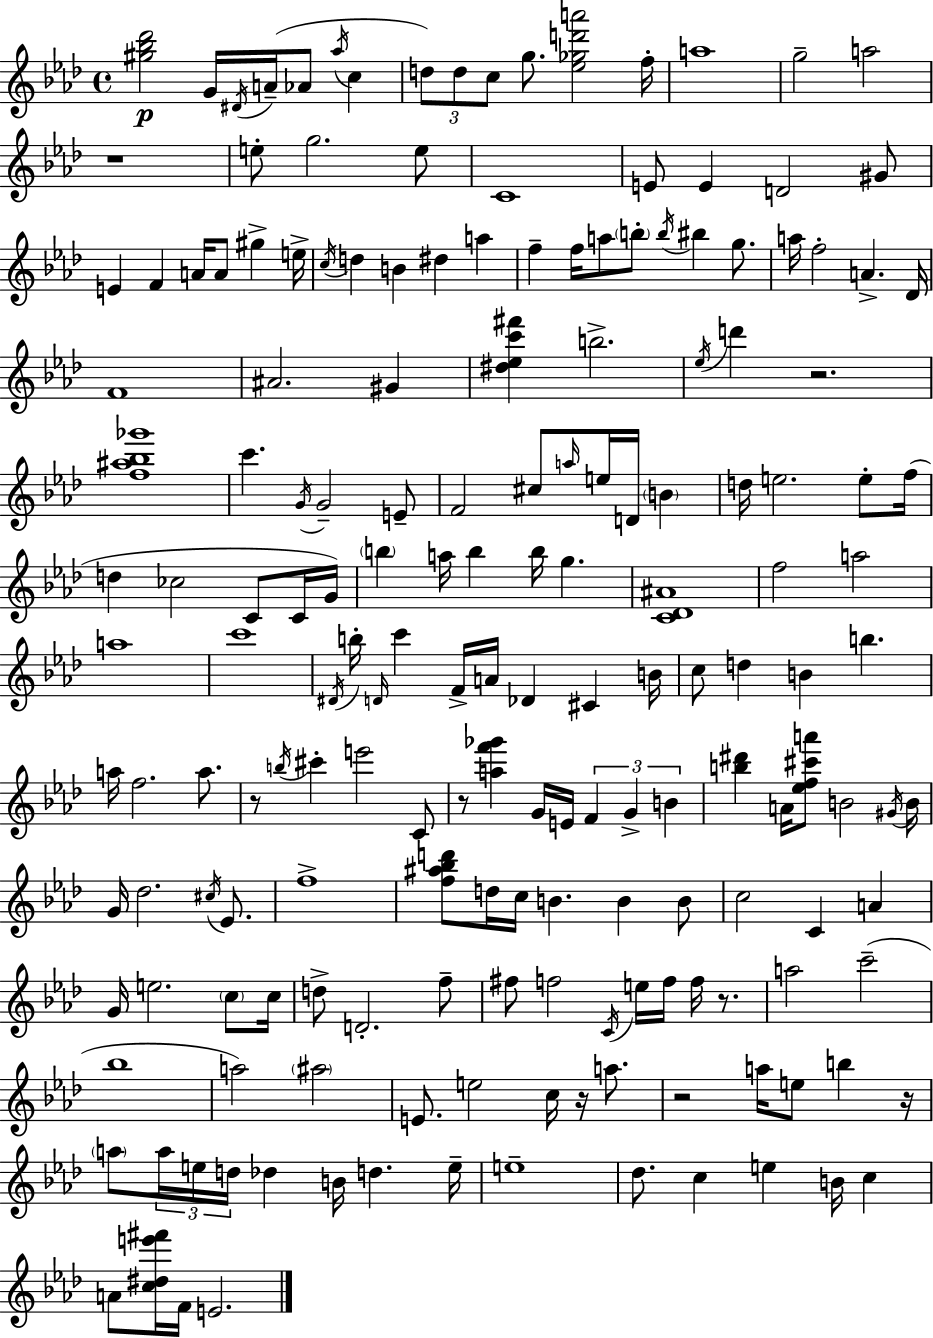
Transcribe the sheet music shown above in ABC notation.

X:1
T:
M:C
L:1/8
K:Ab
!p![^gbd']4 =G/2 {/^D/2} (!tenuto!=A/2 _A {/_a/2} c2 | (3=d) =d c g3/2 [e_g=d'=a']4 .f/2 | =a8 | !tenuto!g4 =a4 |
z8 | .=e g6 =e | C8 | =E =E2 =D4 ^G |
=E2 F2 =A/2 =A !accent!^g2 !accent!=e/2 | {/c/2} =d2 =B2 ^d2 =a2 | !tenuto!f2 f/2 =a .=b {/=b/2} ^b2 g3/2 | =a/2 .f4 !accent!=A3 D/2 |
F8 | ^A6 ^G2 | [^dec'^f']2 !accent!=b6 | {/e/2} =d'2 z6 |
[f^ab_g']8 | c'3 {/G/2} !tenuto!G4 !tenuto!=E | F4 ^c {=a/2} =e/2 =D/2 =B2 | =d/2 =e6 .=e (f/2 |
=d2 _c4 =C =C/2 G/2) | =b2 =a/2 =b2 =b/2 g3 | [CD^A]8 | f4 =a4 |
=a8 | c'8 | {/^D/2} .=b/2 {=D/2} c'2 !accent!F/2 =A/2 _D2 ^C2 =B/2 | c =d2 =B2 =b3 |
=a/2 f6 =a3/2 | z {/=b/2} .^c'2 =e'4 =C | z [=af'_g']2 =G/2 =E/2 (3F2 !accent!=G2 =B2 | [=b^d']2 =A/2 [ef^c'=a'] =B4 {/^G/2} =B/2 |
G/2 d6 {/^c/2} E3/2 | !accent!f8 | [f^ab=d'] =d/2 c/2 =B3 =B2 =B | c4 C2 =A2 |
G/2 =e6 c c/2 | !accent!=d .=D6 !tenuto!f | ^f =f4 {/C/2} =e/2 =f/2 =f/2 z3/2 | =a4 (!tenuto!c'4 |
b8 | =a4) ^a4 | =E3/2 =e4 c/2 z/2 =a3/2 | z4 =a/2 =e =b2 z/2 |
=a (3=a/2 =e/2 =d/2 _d2 =B/2 =d3 !tenuto!=e/2 | !tenuto!=e8 | d3/2 c2 =e2 =B/2 c2 | =A [c^d=e'^f']/2 =F/2 =E6 |]